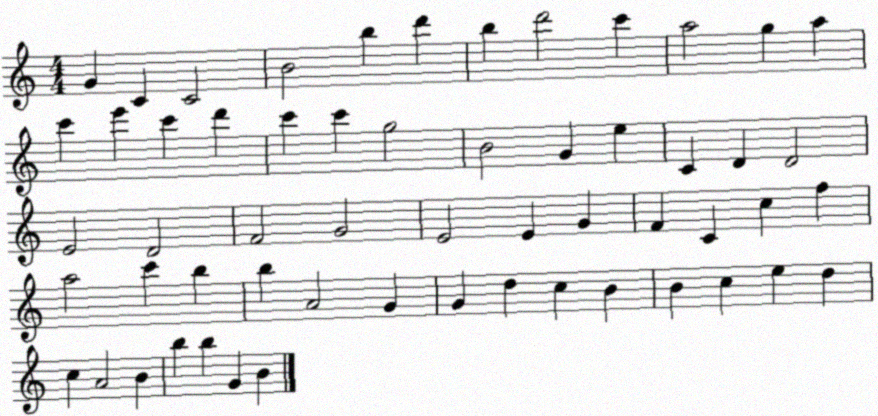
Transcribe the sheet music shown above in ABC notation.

X:1
T:
M:4/4
L:1/8
K:C
G2 C2 C4 | B4 b2 d'2 | b2 d'4 c'2 | a4 g2 a2 |
c'2 e'2 c'2 d'2 | c'2 c'2 g4 | B4 G2 e2 | C2 D2 D4 |
E4 D4 | F4 G4 | E4 E2 G2 | F2 C2 c2 f2 |
a4 c'2 b2 | b2 A4 G2 | G2 d2 c2 B2 | B2 c2 e2 d2 |
c2 A4 B2 | b2 b2 G2 B2 |]